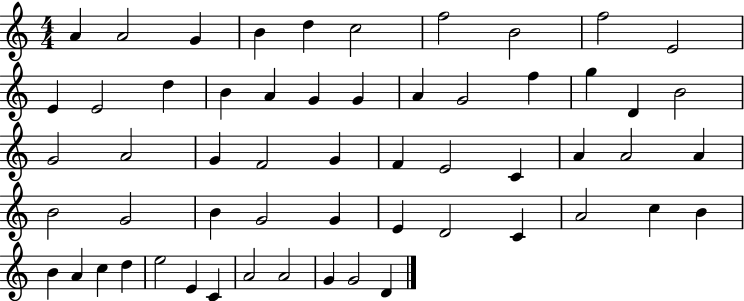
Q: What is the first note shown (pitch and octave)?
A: A4